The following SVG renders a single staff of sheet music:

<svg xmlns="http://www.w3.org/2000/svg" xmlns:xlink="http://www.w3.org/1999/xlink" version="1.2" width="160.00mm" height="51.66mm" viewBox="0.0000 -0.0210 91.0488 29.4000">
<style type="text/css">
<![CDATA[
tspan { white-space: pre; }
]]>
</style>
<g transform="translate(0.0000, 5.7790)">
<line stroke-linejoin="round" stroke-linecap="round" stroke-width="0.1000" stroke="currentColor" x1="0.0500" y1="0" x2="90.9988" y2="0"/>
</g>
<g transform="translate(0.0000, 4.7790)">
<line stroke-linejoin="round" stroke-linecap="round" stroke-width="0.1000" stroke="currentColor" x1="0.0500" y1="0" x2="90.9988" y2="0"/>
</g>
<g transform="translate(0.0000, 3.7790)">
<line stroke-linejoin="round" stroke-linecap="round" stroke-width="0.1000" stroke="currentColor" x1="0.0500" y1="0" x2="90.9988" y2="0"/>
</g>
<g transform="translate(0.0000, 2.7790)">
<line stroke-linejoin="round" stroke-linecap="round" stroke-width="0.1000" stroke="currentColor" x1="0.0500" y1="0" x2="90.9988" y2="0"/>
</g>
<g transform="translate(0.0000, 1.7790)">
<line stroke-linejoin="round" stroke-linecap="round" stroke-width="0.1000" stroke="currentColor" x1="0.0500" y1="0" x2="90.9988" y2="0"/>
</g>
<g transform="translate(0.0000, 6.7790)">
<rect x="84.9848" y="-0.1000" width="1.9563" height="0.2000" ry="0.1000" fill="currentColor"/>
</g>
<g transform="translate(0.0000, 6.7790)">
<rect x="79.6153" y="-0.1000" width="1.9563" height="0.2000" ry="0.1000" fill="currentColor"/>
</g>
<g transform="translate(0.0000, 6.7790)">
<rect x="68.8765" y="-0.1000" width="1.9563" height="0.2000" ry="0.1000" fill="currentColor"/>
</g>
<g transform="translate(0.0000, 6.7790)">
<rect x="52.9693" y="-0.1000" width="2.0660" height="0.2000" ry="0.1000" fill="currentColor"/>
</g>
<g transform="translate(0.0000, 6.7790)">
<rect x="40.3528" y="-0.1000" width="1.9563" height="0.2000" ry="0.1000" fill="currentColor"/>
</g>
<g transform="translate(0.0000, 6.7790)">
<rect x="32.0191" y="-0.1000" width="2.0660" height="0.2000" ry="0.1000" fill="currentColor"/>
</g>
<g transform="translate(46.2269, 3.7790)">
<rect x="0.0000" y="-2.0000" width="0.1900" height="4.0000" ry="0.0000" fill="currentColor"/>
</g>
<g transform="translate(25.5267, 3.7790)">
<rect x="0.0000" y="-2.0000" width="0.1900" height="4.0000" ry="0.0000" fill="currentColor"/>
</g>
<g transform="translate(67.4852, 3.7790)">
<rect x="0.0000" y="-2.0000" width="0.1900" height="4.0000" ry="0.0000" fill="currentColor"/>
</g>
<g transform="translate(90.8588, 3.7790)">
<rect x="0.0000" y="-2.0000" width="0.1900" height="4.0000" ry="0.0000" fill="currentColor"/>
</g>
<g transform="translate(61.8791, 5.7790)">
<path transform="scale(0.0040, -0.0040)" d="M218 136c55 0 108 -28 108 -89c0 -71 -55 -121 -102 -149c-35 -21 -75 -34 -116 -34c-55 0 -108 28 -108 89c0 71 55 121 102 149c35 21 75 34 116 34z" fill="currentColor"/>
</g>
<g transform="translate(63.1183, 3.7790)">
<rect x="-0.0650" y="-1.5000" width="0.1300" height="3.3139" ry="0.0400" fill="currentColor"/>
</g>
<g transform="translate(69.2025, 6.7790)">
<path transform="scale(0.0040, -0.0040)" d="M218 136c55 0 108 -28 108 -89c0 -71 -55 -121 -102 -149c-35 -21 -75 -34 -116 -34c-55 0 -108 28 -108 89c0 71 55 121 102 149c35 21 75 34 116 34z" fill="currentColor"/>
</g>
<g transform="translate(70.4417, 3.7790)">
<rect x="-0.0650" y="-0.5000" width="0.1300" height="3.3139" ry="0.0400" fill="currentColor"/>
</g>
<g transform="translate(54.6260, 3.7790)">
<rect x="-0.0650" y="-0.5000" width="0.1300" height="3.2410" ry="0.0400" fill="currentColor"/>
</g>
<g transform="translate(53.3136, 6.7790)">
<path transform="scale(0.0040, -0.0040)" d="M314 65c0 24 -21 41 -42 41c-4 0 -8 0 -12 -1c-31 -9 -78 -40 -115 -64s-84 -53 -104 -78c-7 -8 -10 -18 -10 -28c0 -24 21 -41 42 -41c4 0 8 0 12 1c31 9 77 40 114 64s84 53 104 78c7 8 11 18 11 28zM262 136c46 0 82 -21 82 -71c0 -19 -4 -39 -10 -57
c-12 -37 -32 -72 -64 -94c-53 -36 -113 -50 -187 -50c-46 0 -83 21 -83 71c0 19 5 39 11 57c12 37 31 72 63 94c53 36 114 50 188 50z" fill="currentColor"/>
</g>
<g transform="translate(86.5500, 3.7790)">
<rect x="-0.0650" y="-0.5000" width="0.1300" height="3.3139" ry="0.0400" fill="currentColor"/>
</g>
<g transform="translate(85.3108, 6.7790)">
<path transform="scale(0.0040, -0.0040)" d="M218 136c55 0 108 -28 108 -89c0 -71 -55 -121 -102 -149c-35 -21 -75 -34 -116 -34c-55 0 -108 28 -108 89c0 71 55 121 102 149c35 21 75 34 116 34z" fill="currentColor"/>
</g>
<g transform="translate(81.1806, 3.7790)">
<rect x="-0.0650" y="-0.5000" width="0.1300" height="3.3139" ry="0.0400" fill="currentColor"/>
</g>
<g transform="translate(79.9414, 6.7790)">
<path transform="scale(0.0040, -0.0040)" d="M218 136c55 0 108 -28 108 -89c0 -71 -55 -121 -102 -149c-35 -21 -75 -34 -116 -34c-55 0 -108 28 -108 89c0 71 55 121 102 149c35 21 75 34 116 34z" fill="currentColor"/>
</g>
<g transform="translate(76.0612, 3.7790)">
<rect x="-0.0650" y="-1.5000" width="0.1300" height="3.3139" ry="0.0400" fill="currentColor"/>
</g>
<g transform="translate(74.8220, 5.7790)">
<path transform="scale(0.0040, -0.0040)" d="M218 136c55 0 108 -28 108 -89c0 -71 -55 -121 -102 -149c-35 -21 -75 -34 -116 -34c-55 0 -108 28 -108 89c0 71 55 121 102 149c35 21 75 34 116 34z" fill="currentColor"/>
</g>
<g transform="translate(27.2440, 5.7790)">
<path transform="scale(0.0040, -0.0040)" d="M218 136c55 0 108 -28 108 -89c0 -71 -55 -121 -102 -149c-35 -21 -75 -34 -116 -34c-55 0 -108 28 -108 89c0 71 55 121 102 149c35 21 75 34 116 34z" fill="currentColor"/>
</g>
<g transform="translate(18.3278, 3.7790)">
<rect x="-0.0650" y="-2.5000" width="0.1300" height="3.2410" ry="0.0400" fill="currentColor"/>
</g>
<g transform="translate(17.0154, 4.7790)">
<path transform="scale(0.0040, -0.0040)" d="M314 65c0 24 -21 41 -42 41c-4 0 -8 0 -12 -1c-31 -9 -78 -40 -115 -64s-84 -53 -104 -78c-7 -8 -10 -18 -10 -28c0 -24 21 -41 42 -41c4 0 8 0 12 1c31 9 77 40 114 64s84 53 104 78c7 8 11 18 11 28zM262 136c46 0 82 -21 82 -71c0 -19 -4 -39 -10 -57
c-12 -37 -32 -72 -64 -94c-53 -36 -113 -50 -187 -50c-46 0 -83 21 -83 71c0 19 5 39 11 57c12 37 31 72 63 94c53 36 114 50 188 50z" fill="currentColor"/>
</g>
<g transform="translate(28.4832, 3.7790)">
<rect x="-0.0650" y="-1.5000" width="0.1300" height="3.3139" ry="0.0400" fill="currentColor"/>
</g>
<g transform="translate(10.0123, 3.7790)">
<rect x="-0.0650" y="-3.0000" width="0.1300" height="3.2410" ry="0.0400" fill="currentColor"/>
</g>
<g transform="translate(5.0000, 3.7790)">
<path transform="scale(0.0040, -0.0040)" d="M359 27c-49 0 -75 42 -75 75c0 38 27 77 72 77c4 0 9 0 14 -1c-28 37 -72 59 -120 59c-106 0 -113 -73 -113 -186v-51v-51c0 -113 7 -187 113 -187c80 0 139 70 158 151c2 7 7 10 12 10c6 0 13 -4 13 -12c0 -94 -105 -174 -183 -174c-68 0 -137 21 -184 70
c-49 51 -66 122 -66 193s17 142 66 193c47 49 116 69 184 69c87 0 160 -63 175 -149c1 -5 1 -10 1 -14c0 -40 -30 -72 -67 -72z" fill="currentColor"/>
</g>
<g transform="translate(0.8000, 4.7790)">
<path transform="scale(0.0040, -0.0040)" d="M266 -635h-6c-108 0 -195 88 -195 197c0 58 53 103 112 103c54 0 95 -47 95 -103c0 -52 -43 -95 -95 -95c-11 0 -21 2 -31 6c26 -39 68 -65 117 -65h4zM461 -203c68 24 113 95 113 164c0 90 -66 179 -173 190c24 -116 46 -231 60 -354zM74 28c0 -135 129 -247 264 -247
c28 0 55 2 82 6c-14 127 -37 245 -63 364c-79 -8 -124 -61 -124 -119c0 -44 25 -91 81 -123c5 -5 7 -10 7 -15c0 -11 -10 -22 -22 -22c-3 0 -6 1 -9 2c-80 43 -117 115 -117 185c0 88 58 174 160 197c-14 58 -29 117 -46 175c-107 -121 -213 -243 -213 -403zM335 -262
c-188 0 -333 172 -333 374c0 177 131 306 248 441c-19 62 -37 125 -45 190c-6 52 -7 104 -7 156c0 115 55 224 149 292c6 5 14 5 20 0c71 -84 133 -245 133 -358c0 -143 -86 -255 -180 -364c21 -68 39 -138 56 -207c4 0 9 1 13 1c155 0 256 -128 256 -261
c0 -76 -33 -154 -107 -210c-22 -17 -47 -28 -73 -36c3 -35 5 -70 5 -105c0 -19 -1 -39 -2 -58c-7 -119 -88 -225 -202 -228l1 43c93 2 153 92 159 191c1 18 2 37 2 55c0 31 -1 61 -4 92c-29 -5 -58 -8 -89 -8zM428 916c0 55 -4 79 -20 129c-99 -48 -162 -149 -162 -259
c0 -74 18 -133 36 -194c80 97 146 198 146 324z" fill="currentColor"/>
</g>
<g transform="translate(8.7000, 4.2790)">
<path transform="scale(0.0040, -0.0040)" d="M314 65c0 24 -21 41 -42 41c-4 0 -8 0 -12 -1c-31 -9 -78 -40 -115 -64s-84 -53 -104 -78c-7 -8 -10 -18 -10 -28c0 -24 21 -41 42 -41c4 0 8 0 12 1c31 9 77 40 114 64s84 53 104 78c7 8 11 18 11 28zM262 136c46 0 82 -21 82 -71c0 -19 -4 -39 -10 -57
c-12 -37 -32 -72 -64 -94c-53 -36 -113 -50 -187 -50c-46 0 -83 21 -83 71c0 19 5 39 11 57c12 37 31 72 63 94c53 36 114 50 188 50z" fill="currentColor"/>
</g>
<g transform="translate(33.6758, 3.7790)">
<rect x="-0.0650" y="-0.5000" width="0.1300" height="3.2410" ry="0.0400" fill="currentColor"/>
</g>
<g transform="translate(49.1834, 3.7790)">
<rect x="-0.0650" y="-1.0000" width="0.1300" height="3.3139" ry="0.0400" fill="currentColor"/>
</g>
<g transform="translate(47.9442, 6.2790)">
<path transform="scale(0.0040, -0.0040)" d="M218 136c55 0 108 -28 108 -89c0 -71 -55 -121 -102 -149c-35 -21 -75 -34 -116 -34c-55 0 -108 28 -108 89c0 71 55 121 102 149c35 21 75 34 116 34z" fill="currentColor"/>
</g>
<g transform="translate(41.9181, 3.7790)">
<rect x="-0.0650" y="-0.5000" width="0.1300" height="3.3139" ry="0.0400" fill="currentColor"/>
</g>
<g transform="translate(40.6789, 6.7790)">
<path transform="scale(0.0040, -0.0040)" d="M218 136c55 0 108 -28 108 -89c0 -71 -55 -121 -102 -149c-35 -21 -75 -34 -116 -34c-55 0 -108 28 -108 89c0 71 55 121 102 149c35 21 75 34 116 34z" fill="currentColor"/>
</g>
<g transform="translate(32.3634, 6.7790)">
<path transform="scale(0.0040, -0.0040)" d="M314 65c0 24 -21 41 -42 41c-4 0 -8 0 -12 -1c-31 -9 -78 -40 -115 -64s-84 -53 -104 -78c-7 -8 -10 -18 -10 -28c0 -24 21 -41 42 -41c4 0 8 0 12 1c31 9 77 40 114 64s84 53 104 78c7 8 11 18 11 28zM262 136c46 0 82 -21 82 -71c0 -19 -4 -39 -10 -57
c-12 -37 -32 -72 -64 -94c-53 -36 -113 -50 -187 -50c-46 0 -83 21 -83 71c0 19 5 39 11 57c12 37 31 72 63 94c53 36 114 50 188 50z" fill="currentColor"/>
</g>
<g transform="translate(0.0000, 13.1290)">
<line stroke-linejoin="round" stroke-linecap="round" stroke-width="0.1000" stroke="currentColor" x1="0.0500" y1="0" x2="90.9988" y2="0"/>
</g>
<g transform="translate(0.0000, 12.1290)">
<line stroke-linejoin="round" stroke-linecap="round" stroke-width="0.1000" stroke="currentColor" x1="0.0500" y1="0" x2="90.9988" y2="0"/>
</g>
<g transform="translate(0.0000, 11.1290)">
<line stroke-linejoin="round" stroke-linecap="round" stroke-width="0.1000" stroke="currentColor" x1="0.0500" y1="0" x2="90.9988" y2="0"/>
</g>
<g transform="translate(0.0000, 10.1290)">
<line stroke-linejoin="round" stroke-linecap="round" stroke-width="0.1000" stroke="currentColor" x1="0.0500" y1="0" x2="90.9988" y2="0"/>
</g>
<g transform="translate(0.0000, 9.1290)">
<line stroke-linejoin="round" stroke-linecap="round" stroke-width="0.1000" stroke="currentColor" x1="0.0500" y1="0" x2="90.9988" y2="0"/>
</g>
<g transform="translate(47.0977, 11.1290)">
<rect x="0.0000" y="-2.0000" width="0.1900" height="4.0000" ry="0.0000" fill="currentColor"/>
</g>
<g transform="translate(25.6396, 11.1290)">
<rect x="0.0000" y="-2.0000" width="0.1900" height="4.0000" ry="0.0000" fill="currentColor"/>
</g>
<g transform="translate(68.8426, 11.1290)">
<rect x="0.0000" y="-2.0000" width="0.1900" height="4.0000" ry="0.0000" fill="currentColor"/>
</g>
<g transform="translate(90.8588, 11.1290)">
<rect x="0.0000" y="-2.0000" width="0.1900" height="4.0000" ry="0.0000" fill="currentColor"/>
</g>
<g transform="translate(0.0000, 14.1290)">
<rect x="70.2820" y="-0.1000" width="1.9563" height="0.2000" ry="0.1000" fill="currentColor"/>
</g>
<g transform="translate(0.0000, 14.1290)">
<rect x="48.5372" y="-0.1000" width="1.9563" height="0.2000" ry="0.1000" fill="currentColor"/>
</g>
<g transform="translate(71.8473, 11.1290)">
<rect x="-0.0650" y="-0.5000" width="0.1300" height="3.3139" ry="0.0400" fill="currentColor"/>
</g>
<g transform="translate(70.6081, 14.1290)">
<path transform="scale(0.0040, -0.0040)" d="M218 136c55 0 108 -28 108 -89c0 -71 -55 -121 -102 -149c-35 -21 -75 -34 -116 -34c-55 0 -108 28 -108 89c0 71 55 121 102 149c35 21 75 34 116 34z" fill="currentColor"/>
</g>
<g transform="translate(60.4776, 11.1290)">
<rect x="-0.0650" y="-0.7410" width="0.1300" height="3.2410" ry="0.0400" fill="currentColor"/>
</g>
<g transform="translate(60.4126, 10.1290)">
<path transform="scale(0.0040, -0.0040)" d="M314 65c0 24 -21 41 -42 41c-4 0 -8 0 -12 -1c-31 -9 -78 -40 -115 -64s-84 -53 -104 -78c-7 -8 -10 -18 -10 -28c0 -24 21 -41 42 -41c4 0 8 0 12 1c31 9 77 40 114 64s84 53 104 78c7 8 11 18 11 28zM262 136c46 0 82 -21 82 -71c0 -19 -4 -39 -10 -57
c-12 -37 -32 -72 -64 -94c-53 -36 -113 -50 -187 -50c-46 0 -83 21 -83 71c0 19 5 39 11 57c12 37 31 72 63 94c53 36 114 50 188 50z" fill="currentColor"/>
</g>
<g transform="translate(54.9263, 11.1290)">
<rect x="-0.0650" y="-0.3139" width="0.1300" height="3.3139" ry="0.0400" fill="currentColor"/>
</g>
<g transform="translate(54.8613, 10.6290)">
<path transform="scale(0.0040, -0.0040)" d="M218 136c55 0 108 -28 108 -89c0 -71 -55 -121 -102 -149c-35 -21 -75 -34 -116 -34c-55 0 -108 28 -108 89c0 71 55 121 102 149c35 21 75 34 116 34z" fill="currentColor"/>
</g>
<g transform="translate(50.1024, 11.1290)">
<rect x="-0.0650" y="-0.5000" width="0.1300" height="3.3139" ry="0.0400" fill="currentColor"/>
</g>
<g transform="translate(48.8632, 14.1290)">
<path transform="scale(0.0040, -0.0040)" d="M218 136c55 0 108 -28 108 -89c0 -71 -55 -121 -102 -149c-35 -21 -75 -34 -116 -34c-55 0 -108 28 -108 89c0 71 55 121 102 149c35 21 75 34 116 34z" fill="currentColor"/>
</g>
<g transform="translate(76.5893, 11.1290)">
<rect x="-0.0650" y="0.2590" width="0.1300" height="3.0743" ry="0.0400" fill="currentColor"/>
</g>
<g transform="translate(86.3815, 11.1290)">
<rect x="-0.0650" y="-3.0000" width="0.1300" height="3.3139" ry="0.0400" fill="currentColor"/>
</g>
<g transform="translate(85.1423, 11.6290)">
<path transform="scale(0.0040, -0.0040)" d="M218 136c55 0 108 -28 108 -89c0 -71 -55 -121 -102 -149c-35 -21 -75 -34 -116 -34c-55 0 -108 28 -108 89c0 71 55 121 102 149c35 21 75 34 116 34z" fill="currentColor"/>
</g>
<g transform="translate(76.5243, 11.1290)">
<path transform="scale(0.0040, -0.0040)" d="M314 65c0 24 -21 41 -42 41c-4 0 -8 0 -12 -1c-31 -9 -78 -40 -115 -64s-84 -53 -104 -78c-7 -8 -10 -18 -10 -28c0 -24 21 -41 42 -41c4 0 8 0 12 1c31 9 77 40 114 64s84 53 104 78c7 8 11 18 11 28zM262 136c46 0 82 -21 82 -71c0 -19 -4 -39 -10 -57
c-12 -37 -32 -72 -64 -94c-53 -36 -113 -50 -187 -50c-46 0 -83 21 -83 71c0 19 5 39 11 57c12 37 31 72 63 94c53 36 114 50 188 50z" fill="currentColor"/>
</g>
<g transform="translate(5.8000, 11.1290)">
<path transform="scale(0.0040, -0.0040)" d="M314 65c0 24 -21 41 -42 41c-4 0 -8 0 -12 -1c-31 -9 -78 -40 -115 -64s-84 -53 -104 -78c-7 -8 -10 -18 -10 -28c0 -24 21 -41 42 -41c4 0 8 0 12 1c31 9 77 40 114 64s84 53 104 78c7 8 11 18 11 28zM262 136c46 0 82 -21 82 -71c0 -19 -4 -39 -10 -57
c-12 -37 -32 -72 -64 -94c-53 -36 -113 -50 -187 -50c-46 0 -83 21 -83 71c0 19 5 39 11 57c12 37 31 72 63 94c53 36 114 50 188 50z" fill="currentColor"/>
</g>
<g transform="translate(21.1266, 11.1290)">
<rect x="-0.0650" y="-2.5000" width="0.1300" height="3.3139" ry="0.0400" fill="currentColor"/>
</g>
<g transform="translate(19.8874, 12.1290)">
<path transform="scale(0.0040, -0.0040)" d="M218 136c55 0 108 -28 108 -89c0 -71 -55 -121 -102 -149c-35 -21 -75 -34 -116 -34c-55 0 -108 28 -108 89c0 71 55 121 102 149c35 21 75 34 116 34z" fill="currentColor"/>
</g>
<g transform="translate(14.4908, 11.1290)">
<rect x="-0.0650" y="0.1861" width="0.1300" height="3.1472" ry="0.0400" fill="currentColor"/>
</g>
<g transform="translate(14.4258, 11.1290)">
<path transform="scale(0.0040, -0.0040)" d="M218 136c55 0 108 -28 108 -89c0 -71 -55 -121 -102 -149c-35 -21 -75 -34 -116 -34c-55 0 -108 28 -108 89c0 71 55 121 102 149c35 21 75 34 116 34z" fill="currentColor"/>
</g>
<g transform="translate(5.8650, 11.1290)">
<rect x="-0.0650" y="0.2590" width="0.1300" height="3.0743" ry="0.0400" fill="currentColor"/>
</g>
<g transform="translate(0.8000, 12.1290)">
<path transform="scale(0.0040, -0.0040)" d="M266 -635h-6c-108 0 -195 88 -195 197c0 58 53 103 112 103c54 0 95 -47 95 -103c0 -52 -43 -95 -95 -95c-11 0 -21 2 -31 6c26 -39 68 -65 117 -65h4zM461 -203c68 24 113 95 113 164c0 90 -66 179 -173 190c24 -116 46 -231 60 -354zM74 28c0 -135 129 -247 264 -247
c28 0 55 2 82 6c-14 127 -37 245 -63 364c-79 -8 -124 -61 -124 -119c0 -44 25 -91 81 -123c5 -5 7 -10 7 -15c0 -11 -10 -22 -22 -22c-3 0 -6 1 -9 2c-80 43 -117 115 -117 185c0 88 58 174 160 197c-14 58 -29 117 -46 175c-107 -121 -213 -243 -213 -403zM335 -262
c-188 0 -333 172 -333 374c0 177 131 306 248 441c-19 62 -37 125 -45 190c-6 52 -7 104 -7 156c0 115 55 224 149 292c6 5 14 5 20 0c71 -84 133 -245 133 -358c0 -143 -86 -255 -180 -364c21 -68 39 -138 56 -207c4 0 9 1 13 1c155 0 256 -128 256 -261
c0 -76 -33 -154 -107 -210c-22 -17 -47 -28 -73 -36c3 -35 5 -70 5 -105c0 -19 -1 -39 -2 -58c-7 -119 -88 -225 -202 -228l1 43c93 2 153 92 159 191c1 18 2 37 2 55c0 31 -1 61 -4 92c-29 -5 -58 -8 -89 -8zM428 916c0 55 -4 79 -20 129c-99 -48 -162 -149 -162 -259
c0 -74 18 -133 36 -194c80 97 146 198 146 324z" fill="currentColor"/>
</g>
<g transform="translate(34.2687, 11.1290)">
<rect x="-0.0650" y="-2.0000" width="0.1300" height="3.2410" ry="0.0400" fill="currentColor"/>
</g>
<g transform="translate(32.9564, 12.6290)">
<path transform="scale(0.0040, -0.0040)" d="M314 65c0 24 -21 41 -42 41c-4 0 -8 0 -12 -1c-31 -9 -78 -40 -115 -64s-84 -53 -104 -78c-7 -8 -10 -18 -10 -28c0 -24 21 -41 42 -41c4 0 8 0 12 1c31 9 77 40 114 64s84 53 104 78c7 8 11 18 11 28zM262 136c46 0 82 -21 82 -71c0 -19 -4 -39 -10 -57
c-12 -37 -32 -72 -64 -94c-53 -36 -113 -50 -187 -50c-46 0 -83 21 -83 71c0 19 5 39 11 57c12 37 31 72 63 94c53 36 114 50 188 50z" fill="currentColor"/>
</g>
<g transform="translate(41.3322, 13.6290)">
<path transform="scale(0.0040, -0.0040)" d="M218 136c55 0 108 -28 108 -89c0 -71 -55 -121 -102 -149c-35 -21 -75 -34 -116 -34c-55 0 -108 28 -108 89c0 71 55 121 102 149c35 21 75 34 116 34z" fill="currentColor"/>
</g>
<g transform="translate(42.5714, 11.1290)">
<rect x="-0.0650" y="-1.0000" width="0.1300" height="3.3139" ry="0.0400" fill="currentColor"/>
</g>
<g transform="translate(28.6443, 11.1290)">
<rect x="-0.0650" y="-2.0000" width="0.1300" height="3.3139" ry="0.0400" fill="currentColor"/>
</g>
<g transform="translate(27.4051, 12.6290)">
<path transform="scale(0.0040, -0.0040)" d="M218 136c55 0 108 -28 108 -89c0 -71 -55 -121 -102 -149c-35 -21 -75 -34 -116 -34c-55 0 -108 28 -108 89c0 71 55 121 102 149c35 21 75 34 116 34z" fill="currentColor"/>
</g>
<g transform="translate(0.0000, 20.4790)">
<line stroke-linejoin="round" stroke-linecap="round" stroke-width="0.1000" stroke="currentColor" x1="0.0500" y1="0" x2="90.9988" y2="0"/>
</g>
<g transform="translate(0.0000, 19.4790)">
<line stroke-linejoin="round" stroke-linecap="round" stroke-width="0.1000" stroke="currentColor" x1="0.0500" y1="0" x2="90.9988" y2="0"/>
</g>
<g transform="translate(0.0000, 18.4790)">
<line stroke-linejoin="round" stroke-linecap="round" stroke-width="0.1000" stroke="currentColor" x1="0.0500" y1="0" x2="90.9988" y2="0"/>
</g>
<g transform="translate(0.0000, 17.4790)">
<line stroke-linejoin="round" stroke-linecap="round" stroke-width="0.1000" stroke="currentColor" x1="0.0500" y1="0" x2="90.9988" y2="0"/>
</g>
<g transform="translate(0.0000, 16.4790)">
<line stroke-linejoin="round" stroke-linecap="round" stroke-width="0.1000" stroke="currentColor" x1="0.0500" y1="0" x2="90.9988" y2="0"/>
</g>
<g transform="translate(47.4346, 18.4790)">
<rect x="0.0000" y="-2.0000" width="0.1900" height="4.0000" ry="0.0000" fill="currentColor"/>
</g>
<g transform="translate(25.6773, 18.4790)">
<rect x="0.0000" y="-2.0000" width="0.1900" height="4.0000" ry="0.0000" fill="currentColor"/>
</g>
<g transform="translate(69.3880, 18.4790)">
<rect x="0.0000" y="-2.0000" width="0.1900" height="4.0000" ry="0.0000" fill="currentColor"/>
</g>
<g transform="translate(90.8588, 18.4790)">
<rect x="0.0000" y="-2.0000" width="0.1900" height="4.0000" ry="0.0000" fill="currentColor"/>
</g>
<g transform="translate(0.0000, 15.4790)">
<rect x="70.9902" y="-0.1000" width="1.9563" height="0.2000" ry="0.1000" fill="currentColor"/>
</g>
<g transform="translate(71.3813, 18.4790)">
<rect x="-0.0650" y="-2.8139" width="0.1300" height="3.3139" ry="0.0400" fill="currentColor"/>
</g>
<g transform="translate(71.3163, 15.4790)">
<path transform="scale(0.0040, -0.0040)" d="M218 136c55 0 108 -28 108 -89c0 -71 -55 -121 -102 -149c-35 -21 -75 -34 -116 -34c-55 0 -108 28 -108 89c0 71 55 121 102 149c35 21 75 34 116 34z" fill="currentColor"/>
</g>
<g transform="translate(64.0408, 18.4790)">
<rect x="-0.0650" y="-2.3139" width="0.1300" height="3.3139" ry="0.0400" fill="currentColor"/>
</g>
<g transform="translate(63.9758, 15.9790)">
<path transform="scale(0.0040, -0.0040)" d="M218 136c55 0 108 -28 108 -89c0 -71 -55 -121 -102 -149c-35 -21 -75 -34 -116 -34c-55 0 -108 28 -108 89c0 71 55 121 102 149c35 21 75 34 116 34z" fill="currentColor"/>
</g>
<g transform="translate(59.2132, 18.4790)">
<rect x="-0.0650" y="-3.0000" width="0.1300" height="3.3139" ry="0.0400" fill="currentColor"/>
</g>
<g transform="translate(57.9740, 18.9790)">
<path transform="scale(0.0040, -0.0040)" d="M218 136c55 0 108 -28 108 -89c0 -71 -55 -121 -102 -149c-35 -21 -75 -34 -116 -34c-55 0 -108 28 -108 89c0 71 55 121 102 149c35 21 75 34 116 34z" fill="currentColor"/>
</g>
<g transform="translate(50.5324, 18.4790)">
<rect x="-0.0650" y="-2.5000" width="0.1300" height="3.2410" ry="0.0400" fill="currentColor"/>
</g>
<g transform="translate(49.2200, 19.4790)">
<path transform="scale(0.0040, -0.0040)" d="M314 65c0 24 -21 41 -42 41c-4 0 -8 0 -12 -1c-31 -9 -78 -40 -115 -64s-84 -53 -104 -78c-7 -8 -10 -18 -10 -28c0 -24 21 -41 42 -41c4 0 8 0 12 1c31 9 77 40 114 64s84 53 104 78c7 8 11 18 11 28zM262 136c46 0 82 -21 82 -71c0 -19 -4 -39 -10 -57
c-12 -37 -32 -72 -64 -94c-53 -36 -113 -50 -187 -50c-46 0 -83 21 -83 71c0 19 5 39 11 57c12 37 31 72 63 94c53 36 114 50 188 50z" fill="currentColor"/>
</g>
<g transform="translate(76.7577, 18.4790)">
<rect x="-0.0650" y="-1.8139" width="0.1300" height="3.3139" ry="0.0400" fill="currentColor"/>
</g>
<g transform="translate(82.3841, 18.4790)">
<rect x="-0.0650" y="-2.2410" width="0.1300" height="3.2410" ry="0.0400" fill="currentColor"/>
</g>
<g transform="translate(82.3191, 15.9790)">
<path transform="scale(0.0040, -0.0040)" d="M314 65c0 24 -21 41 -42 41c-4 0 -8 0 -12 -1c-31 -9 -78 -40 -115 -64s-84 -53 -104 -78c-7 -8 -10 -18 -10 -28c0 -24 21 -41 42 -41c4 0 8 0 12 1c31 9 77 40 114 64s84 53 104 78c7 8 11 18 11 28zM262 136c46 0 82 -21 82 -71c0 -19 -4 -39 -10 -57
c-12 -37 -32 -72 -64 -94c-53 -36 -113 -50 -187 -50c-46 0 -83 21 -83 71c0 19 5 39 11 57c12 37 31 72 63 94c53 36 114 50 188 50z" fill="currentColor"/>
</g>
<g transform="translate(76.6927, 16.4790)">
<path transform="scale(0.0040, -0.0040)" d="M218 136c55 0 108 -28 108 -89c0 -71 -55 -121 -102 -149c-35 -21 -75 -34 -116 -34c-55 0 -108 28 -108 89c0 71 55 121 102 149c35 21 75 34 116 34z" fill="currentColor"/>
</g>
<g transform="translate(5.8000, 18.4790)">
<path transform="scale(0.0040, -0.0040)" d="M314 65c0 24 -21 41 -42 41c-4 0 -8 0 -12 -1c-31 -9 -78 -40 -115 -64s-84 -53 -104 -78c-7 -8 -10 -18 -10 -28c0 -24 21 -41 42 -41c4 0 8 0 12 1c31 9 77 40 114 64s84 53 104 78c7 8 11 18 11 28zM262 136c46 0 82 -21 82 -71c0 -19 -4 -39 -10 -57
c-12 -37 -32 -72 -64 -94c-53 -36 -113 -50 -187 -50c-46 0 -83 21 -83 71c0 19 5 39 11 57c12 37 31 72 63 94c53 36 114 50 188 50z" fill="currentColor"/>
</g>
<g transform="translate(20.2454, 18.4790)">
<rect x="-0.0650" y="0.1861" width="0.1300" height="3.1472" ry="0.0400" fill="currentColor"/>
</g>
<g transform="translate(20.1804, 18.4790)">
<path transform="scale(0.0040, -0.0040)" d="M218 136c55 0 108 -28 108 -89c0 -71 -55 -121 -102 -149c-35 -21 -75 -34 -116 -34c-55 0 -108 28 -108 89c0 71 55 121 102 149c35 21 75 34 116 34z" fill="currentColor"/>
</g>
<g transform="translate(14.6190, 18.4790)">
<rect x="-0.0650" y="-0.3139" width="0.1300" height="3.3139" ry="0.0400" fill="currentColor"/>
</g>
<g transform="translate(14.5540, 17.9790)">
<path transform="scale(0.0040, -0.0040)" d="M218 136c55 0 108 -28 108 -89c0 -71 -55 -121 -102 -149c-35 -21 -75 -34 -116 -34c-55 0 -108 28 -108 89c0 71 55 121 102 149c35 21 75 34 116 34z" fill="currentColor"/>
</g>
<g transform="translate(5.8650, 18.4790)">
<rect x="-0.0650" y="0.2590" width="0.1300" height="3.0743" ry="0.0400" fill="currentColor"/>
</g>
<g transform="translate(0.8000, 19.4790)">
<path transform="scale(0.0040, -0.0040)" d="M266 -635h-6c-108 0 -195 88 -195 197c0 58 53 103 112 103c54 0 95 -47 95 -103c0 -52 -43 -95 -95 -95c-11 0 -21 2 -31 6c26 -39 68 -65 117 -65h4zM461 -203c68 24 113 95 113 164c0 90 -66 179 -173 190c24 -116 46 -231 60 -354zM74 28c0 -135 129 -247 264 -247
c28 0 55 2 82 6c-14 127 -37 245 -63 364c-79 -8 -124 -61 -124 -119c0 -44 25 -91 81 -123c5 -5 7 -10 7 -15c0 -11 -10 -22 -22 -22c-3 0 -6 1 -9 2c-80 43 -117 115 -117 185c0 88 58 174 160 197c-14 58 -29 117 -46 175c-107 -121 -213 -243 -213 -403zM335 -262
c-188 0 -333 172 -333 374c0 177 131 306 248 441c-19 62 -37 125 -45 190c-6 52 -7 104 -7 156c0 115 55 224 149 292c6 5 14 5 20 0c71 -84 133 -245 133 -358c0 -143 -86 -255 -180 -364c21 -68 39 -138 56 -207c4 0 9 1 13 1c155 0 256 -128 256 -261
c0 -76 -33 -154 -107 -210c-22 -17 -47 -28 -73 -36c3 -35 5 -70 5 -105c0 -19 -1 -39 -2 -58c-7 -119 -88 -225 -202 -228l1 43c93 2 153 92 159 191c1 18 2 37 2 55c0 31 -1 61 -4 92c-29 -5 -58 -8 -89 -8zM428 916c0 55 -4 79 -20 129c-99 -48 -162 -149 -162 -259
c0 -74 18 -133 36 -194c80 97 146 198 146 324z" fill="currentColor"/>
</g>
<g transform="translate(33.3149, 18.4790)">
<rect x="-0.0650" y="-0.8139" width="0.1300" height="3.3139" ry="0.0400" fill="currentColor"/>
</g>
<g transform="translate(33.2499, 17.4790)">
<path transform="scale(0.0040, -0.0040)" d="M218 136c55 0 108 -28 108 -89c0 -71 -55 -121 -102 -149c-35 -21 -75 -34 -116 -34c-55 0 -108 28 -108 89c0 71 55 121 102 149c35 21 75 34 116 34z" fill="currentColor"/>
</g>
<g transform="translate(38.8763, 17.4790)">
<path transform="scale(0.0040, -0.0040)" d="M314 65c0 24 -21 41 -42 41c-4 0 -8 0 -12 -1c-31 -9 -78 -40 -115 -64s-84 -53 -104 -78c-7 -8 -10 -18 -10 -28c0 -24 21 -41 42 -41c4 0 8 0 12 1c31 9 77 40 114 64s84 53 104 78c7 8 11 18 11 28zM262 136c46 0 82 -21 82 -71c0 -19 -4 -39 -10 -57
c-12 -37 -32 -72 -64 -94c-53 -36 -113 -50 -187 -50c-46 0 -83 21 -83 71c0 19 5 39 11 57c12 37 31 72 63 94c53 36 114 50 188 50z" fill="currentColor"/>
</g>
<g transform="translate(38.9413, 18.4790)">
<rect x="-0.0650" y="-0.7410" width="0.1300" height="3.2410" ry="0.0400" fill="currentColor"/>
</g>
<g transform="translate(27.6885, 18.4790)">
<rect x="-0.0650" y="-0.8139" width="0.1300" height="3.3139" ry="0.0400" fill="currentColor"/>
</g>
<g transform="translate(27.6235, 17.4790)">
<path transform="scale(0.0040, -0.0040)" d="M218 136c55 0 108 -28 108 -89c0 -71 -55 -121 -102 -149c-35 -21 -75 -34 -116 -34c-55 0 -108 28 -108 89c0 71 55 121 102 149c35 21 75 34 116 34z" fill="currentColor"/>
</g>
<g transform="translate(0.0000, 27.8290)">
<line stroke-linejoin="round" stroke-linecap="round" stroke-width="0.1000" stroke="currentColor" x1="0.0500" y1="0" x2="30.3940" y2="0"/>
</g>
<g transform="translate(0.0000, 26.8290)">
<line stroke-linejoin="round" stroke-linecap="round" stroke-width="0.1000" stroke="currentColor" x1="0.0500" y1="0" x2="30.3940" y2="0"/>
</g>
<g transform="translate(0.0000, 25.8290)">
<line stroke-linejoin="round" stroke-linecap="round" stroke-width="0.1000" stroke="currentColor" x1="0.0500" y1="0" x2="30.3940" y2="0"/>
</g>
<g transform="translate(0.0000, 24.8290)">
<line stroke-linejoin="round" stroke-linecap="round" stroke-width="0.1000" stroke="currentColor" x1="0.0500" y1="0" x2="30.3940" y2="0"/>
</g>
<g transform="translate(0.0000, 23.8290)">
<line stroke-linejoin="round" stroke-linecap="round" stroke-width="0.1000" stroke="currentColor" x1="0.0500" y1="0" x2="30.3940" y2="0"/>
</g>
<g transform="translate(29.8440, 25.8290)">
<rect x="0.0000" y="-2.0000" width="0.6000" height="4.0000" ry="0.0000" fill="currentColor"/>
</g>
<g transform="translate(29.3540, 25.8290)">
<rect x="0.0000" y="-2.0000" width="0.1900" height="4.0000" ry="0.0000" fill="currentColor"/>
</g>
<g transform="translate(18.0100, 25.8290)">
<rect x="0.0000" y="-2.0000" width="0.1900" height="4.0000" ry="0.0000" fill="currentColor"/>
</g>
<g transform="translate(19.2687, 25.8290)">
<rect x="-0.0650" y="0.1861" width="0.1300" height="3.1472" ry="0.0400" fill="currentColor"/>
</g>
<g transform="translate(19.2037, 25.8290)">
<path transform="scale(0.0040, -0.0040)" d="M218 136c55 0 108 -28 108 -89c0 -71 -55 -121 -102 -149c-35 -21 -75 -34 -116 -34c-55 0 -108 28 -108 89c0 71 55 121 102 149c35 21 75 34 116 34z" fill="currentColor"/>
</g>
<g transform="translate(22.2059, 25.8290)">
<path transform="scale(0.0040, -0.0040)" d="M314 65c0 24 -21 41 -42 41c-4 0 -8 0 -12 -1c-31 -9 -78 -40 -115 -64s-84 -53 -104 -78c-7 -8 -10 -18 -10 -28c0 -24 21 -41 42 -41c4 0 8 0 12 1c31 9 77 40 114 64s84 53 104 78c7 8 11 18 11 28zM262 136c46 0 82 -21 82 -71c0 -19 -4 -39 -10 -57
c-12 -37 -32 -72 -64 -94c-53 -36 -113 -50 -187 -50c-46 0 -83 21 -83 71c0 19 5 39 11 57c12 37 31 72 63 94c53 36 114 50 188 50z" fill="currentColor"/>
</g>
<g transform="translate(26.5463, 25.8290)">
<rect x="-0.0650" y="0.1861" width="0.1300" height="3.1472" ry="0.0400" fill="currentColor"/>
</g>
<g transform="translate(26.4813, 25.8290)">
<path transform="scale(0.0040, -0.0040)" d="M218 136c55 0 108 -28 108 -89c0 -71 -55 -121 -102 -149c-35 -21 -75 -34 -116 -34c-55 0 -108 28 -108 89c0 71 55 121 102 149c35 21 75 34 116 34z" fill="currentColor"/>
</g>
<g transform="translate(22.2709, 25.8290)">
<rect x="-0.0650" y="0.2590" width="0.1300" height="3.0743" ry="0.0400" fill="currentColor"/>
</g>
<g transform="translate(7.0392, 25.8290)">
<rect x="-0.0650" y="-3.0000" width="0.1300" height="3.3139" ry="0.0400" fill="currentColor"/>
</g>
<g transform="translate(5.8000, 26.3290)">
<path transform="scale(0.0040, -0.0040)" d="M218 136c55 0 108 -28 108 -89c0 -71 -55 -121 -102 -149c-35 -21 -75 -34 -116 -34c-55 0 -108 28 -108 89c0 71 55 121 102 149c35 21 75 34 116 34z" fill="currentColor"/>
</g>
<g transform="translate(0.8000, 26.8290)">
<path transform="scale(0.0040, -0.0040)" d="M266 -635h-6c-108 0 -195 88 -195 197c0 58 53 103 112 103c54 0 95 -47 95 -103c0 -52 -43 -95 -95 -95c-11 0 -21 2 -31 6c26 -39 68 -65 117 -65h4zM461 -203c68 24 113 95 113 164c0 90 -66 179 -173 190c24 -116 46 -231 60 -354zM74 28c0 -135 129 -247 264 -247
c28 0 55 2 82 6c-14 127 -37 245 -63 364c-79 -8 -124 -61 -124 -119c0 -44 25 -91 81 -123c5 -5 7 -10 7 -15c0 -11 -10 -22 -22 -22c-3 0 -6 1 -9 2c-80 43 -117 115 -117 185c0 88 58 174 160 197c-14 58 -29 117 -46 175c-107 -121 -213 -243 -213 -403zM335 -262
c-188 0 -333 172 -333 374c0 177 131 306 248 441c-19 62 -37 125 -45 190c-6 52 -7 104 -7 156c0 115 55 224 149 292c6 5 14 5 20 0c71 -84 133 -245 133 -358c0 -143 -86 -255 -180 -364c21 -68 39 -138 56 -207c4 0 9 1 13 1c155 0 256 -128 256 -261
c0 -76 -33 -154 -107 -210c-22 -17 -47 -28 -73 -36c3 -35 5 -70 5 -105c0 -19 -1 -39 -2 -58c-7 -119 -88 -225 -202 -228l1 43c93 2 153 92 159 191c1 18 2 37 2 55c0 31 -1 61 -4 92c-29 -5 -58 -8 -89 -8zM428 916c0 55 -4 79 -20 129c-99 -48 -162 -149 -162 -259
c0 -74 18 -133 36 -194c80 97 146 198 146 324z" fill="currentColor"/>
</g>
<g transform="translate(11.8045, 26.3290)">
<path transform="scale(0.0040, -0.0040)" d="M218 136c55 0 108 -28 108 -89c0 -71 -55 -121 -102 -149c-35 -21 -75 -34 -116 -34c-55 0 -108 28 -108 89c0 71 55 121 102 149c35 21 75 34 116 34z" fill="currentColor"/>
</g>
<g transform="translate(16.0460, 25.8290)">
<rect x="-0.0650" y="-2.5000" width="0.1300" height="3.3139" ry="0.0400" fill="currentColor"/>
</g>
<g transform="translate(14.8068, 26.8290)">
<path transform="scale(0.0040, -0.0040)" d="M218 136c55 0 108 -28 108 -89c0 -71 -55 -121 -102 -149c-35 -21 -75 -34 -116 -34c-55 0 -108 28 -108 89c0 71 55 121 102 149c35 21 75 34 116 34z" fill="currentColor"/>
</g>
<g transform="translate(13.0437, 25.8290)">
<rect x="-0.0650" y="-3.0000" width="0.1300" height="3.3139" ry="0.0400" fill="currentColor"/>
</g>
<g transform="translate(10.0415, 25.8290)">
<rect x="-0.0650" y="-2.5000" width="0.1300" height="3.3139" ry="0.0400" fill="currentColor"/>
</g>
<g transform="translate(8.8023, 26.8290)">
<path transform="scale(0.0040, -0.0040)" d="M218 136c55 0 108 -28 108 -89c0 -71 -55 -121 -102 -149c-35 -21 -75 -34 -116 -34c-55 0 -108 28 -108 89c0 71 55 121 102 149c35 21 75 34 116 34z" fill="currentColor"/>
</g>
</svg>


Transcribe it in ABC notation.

X:1
T:
M:C
L:1/8
K:C
A4 G4 | E2 C4 C2 | D2 C4 E2 | C2 E2 C2 C2 |
B4 B2 G2 | F2 F4 D2 | C2 c2 d4 | C2 B4 A2 |
B4 c2 B2 | d2 d2 d4 | G4 A2 g2 | a2 f2 g4 |
A2 G2 A2 G2 | B2 B4 B2 |]